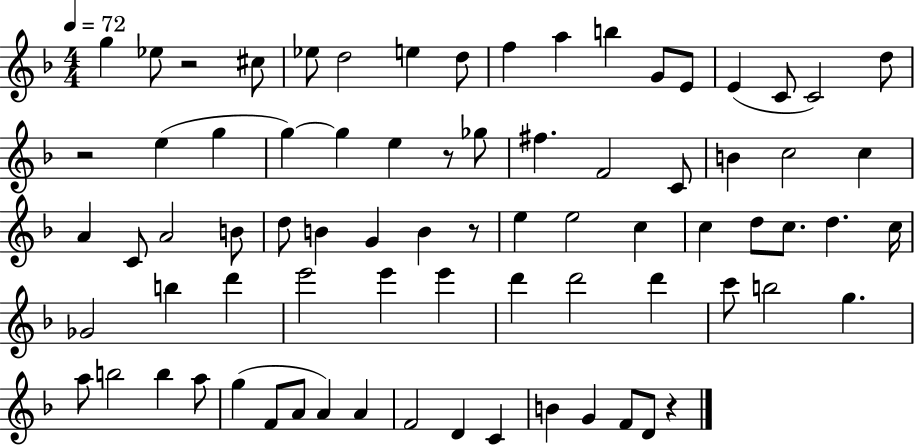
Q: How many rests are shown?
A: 5